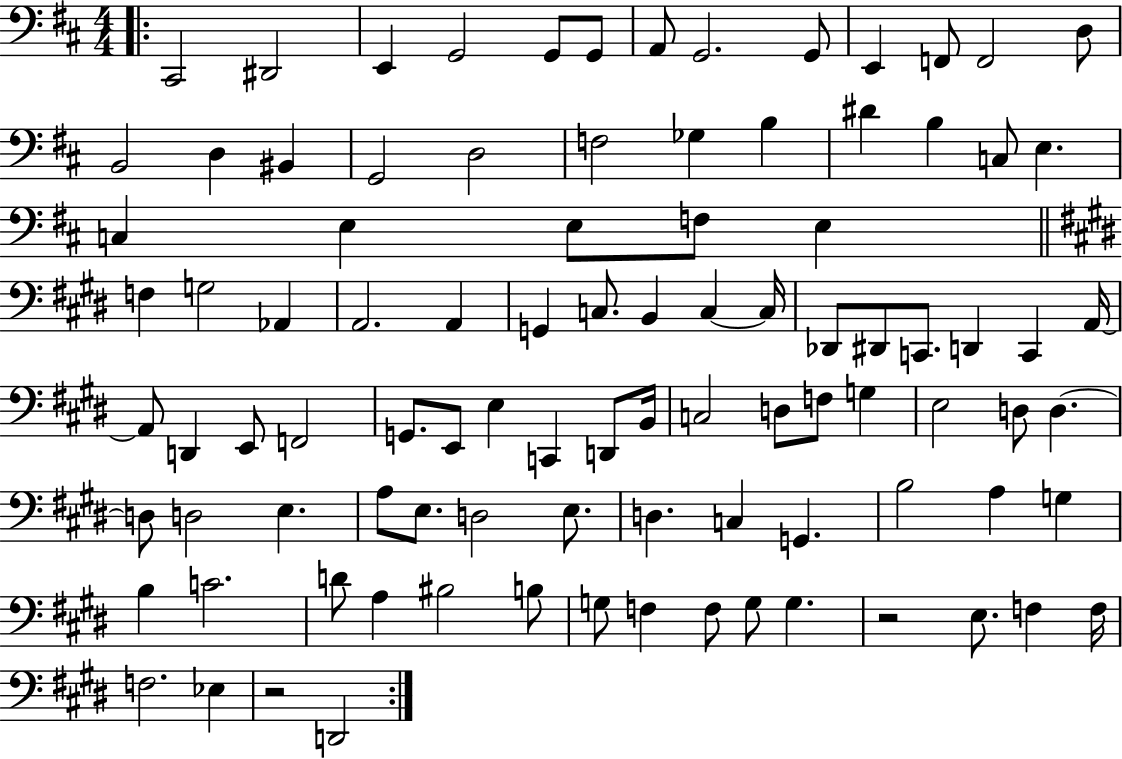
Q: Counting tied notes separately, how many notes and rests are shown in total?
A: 95